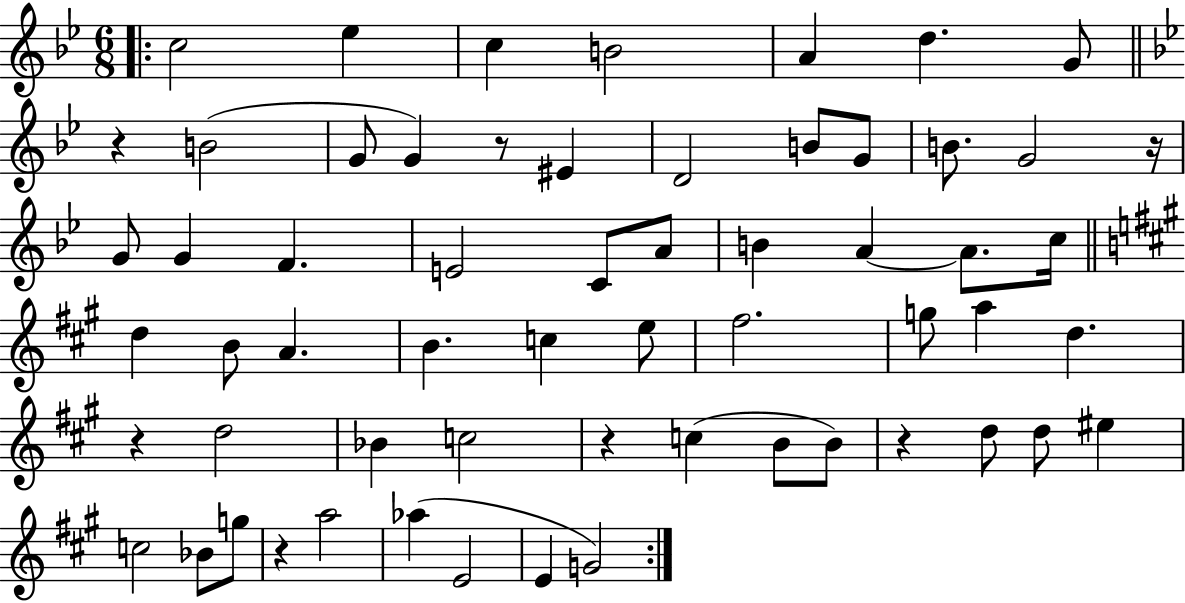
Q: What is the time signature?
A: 6/8